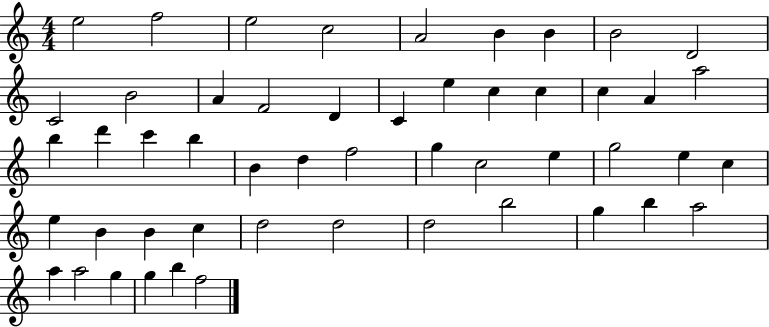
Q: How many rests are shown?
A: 0